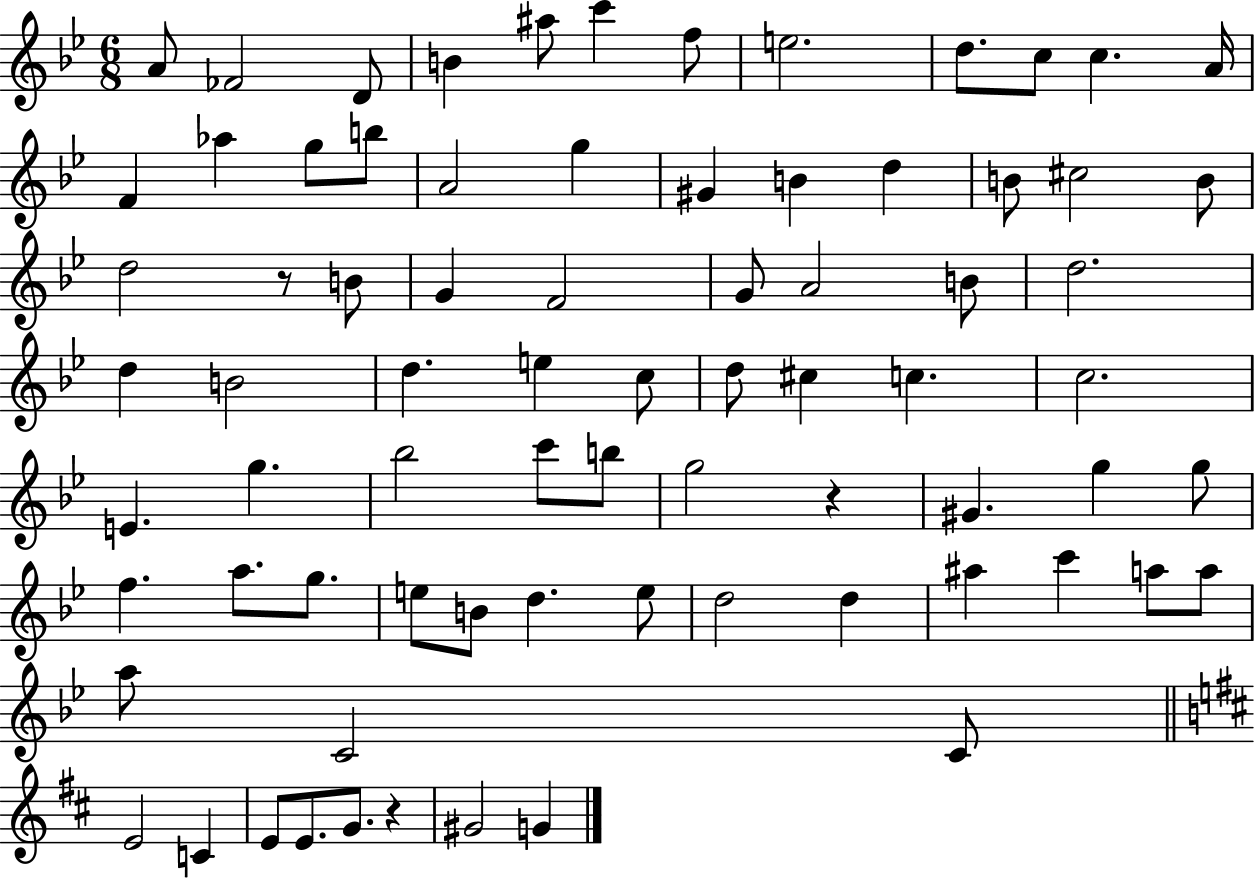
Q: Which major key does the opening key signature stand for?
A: Bb major